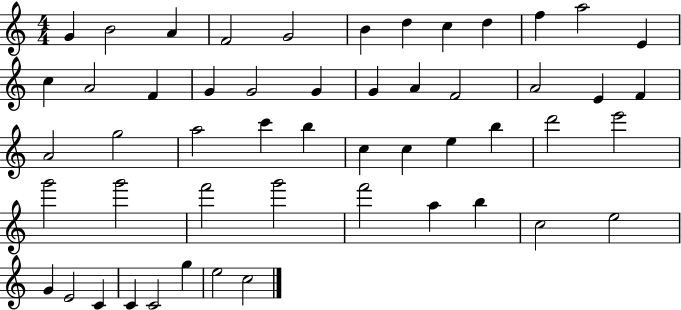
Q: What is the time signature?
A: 4/4